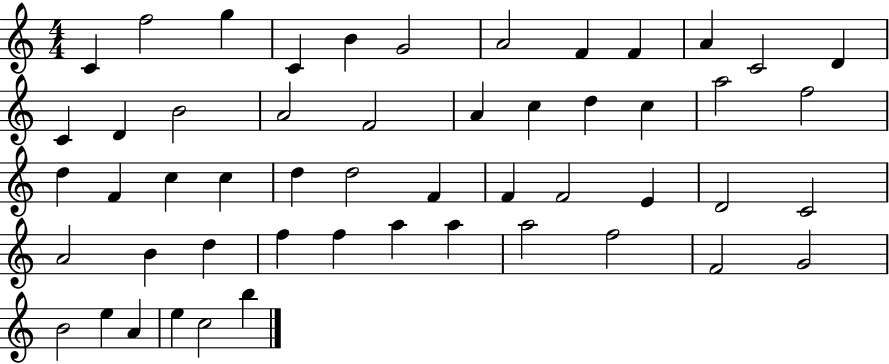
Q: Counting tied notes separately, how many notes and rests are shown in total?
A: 52